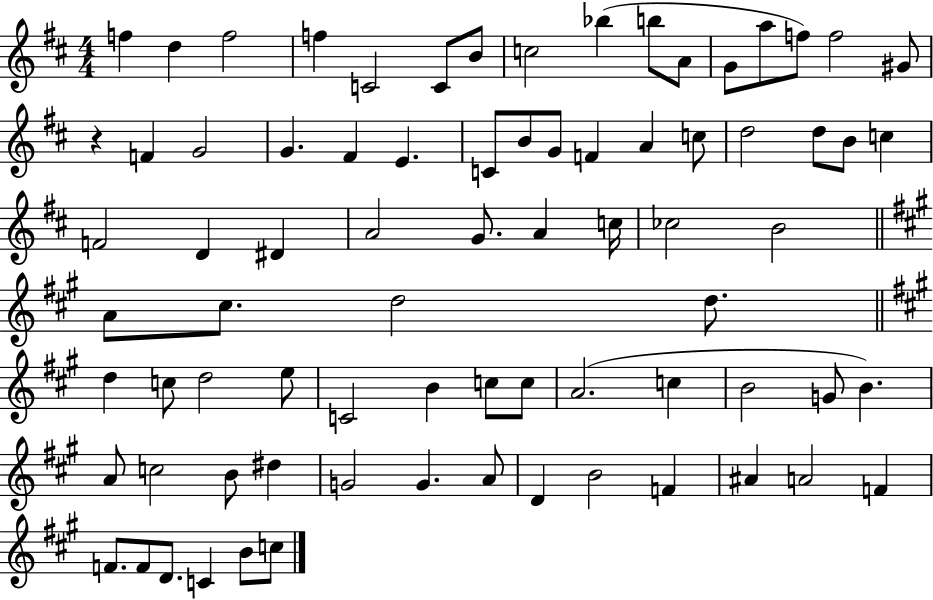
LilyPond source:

{
  \clef treble
  \numericTimeSignature
  \time 4/4
  \key d \major
  f''4 d''4 f''2 | f''4 c'2 c'8 b'8 | c''2 bes''4( b''8 a'8 | g'8 a''8 f''8) f''2 gis'8 | \break r4 f'4 g'2 | g'4. fis'4 e'4. | c'8 b'8 g'8 f'4 a'4 c''8 | d''2 d''8 b'8 c''4 | \break f'2 d'4 dis'4 | a'2 g'8. a'4 c''16 | ces''2 b'2 | \bar "||" \break \key a \major a'8 cis''8. d''2 d''8. | \bar "||" \break \key a \major d''4 c''8 d''2 e''8 | c'2 b'4 c''8 c''8 | a'2.( c''4 | b'2 g'8 b'4.) | \break a'8 c''2 b'8 dis''4 | g'2 g'4. a'8 | d'4 b'2 f'4 | ais'4 a'2 f'4 | \break f'8. f'8 d'8. c'4 b'8 c''8 | \bar "|."
}